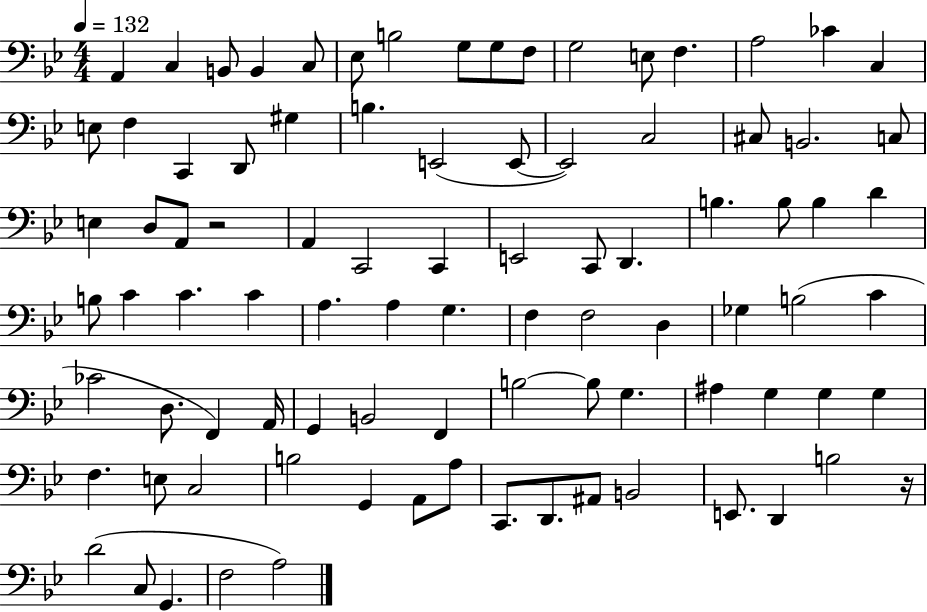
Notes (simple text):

A2/q C3/q B2/e B2/q C3/e Eb3/e B3/h G3/e G3/e F3/e G3/h E3/e F3/q. A3/h Cb4/q C3/q E3/e F3/q C2/q D2/e G#3/q B3/q. E2/h E2/e E2/h C3/h C#3/e B2/h. C3/e E3/q D3/e A2/e R/h A2/q C2/h C2/q E2/h C2/e D2/q. B3/q. B3/e B3/q D4/q B3/e C4/q C4/q. C4/q A3/q. A3/q G3/q. F3/q F3/h D3/q Gb3/q B3/h C4/q Cb4/h D3/e. F2/q A2/s G2/q B2/h F2/q B3/h B3/e G3/q. A#3/q G3/q G3/q G3/q F3/q. E3/e C3/h B3/h G2/q A2/e A3/e C2/e. D2/e. A#2/e B2/h E2/e. D2/q B3/h R/s D4/h C3/e G2/q. F3/h A3/h